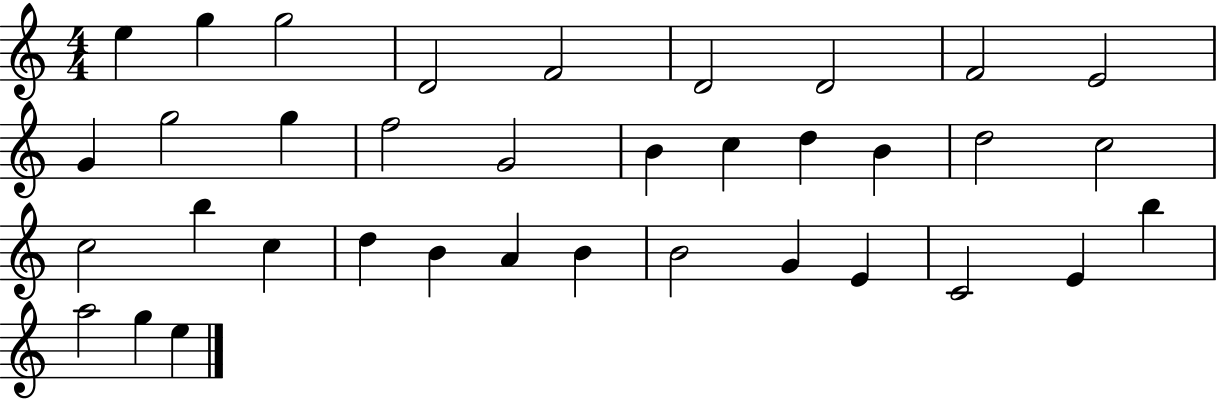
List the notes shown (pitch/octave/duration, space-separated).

E5/q G5/q G5/h D4/h F4/h D4/h D4/h F4/h E4/h G4/q G5/h G5/q F5/h G4/h B4/q C5/q D5/q B4/q D5/h C5/h C5/h B5/q C5/q D5/q B4/q A4/q B4/q B4/h G4/q E4/q C4/h E4/q B5/q A5/h G5/q E5/q